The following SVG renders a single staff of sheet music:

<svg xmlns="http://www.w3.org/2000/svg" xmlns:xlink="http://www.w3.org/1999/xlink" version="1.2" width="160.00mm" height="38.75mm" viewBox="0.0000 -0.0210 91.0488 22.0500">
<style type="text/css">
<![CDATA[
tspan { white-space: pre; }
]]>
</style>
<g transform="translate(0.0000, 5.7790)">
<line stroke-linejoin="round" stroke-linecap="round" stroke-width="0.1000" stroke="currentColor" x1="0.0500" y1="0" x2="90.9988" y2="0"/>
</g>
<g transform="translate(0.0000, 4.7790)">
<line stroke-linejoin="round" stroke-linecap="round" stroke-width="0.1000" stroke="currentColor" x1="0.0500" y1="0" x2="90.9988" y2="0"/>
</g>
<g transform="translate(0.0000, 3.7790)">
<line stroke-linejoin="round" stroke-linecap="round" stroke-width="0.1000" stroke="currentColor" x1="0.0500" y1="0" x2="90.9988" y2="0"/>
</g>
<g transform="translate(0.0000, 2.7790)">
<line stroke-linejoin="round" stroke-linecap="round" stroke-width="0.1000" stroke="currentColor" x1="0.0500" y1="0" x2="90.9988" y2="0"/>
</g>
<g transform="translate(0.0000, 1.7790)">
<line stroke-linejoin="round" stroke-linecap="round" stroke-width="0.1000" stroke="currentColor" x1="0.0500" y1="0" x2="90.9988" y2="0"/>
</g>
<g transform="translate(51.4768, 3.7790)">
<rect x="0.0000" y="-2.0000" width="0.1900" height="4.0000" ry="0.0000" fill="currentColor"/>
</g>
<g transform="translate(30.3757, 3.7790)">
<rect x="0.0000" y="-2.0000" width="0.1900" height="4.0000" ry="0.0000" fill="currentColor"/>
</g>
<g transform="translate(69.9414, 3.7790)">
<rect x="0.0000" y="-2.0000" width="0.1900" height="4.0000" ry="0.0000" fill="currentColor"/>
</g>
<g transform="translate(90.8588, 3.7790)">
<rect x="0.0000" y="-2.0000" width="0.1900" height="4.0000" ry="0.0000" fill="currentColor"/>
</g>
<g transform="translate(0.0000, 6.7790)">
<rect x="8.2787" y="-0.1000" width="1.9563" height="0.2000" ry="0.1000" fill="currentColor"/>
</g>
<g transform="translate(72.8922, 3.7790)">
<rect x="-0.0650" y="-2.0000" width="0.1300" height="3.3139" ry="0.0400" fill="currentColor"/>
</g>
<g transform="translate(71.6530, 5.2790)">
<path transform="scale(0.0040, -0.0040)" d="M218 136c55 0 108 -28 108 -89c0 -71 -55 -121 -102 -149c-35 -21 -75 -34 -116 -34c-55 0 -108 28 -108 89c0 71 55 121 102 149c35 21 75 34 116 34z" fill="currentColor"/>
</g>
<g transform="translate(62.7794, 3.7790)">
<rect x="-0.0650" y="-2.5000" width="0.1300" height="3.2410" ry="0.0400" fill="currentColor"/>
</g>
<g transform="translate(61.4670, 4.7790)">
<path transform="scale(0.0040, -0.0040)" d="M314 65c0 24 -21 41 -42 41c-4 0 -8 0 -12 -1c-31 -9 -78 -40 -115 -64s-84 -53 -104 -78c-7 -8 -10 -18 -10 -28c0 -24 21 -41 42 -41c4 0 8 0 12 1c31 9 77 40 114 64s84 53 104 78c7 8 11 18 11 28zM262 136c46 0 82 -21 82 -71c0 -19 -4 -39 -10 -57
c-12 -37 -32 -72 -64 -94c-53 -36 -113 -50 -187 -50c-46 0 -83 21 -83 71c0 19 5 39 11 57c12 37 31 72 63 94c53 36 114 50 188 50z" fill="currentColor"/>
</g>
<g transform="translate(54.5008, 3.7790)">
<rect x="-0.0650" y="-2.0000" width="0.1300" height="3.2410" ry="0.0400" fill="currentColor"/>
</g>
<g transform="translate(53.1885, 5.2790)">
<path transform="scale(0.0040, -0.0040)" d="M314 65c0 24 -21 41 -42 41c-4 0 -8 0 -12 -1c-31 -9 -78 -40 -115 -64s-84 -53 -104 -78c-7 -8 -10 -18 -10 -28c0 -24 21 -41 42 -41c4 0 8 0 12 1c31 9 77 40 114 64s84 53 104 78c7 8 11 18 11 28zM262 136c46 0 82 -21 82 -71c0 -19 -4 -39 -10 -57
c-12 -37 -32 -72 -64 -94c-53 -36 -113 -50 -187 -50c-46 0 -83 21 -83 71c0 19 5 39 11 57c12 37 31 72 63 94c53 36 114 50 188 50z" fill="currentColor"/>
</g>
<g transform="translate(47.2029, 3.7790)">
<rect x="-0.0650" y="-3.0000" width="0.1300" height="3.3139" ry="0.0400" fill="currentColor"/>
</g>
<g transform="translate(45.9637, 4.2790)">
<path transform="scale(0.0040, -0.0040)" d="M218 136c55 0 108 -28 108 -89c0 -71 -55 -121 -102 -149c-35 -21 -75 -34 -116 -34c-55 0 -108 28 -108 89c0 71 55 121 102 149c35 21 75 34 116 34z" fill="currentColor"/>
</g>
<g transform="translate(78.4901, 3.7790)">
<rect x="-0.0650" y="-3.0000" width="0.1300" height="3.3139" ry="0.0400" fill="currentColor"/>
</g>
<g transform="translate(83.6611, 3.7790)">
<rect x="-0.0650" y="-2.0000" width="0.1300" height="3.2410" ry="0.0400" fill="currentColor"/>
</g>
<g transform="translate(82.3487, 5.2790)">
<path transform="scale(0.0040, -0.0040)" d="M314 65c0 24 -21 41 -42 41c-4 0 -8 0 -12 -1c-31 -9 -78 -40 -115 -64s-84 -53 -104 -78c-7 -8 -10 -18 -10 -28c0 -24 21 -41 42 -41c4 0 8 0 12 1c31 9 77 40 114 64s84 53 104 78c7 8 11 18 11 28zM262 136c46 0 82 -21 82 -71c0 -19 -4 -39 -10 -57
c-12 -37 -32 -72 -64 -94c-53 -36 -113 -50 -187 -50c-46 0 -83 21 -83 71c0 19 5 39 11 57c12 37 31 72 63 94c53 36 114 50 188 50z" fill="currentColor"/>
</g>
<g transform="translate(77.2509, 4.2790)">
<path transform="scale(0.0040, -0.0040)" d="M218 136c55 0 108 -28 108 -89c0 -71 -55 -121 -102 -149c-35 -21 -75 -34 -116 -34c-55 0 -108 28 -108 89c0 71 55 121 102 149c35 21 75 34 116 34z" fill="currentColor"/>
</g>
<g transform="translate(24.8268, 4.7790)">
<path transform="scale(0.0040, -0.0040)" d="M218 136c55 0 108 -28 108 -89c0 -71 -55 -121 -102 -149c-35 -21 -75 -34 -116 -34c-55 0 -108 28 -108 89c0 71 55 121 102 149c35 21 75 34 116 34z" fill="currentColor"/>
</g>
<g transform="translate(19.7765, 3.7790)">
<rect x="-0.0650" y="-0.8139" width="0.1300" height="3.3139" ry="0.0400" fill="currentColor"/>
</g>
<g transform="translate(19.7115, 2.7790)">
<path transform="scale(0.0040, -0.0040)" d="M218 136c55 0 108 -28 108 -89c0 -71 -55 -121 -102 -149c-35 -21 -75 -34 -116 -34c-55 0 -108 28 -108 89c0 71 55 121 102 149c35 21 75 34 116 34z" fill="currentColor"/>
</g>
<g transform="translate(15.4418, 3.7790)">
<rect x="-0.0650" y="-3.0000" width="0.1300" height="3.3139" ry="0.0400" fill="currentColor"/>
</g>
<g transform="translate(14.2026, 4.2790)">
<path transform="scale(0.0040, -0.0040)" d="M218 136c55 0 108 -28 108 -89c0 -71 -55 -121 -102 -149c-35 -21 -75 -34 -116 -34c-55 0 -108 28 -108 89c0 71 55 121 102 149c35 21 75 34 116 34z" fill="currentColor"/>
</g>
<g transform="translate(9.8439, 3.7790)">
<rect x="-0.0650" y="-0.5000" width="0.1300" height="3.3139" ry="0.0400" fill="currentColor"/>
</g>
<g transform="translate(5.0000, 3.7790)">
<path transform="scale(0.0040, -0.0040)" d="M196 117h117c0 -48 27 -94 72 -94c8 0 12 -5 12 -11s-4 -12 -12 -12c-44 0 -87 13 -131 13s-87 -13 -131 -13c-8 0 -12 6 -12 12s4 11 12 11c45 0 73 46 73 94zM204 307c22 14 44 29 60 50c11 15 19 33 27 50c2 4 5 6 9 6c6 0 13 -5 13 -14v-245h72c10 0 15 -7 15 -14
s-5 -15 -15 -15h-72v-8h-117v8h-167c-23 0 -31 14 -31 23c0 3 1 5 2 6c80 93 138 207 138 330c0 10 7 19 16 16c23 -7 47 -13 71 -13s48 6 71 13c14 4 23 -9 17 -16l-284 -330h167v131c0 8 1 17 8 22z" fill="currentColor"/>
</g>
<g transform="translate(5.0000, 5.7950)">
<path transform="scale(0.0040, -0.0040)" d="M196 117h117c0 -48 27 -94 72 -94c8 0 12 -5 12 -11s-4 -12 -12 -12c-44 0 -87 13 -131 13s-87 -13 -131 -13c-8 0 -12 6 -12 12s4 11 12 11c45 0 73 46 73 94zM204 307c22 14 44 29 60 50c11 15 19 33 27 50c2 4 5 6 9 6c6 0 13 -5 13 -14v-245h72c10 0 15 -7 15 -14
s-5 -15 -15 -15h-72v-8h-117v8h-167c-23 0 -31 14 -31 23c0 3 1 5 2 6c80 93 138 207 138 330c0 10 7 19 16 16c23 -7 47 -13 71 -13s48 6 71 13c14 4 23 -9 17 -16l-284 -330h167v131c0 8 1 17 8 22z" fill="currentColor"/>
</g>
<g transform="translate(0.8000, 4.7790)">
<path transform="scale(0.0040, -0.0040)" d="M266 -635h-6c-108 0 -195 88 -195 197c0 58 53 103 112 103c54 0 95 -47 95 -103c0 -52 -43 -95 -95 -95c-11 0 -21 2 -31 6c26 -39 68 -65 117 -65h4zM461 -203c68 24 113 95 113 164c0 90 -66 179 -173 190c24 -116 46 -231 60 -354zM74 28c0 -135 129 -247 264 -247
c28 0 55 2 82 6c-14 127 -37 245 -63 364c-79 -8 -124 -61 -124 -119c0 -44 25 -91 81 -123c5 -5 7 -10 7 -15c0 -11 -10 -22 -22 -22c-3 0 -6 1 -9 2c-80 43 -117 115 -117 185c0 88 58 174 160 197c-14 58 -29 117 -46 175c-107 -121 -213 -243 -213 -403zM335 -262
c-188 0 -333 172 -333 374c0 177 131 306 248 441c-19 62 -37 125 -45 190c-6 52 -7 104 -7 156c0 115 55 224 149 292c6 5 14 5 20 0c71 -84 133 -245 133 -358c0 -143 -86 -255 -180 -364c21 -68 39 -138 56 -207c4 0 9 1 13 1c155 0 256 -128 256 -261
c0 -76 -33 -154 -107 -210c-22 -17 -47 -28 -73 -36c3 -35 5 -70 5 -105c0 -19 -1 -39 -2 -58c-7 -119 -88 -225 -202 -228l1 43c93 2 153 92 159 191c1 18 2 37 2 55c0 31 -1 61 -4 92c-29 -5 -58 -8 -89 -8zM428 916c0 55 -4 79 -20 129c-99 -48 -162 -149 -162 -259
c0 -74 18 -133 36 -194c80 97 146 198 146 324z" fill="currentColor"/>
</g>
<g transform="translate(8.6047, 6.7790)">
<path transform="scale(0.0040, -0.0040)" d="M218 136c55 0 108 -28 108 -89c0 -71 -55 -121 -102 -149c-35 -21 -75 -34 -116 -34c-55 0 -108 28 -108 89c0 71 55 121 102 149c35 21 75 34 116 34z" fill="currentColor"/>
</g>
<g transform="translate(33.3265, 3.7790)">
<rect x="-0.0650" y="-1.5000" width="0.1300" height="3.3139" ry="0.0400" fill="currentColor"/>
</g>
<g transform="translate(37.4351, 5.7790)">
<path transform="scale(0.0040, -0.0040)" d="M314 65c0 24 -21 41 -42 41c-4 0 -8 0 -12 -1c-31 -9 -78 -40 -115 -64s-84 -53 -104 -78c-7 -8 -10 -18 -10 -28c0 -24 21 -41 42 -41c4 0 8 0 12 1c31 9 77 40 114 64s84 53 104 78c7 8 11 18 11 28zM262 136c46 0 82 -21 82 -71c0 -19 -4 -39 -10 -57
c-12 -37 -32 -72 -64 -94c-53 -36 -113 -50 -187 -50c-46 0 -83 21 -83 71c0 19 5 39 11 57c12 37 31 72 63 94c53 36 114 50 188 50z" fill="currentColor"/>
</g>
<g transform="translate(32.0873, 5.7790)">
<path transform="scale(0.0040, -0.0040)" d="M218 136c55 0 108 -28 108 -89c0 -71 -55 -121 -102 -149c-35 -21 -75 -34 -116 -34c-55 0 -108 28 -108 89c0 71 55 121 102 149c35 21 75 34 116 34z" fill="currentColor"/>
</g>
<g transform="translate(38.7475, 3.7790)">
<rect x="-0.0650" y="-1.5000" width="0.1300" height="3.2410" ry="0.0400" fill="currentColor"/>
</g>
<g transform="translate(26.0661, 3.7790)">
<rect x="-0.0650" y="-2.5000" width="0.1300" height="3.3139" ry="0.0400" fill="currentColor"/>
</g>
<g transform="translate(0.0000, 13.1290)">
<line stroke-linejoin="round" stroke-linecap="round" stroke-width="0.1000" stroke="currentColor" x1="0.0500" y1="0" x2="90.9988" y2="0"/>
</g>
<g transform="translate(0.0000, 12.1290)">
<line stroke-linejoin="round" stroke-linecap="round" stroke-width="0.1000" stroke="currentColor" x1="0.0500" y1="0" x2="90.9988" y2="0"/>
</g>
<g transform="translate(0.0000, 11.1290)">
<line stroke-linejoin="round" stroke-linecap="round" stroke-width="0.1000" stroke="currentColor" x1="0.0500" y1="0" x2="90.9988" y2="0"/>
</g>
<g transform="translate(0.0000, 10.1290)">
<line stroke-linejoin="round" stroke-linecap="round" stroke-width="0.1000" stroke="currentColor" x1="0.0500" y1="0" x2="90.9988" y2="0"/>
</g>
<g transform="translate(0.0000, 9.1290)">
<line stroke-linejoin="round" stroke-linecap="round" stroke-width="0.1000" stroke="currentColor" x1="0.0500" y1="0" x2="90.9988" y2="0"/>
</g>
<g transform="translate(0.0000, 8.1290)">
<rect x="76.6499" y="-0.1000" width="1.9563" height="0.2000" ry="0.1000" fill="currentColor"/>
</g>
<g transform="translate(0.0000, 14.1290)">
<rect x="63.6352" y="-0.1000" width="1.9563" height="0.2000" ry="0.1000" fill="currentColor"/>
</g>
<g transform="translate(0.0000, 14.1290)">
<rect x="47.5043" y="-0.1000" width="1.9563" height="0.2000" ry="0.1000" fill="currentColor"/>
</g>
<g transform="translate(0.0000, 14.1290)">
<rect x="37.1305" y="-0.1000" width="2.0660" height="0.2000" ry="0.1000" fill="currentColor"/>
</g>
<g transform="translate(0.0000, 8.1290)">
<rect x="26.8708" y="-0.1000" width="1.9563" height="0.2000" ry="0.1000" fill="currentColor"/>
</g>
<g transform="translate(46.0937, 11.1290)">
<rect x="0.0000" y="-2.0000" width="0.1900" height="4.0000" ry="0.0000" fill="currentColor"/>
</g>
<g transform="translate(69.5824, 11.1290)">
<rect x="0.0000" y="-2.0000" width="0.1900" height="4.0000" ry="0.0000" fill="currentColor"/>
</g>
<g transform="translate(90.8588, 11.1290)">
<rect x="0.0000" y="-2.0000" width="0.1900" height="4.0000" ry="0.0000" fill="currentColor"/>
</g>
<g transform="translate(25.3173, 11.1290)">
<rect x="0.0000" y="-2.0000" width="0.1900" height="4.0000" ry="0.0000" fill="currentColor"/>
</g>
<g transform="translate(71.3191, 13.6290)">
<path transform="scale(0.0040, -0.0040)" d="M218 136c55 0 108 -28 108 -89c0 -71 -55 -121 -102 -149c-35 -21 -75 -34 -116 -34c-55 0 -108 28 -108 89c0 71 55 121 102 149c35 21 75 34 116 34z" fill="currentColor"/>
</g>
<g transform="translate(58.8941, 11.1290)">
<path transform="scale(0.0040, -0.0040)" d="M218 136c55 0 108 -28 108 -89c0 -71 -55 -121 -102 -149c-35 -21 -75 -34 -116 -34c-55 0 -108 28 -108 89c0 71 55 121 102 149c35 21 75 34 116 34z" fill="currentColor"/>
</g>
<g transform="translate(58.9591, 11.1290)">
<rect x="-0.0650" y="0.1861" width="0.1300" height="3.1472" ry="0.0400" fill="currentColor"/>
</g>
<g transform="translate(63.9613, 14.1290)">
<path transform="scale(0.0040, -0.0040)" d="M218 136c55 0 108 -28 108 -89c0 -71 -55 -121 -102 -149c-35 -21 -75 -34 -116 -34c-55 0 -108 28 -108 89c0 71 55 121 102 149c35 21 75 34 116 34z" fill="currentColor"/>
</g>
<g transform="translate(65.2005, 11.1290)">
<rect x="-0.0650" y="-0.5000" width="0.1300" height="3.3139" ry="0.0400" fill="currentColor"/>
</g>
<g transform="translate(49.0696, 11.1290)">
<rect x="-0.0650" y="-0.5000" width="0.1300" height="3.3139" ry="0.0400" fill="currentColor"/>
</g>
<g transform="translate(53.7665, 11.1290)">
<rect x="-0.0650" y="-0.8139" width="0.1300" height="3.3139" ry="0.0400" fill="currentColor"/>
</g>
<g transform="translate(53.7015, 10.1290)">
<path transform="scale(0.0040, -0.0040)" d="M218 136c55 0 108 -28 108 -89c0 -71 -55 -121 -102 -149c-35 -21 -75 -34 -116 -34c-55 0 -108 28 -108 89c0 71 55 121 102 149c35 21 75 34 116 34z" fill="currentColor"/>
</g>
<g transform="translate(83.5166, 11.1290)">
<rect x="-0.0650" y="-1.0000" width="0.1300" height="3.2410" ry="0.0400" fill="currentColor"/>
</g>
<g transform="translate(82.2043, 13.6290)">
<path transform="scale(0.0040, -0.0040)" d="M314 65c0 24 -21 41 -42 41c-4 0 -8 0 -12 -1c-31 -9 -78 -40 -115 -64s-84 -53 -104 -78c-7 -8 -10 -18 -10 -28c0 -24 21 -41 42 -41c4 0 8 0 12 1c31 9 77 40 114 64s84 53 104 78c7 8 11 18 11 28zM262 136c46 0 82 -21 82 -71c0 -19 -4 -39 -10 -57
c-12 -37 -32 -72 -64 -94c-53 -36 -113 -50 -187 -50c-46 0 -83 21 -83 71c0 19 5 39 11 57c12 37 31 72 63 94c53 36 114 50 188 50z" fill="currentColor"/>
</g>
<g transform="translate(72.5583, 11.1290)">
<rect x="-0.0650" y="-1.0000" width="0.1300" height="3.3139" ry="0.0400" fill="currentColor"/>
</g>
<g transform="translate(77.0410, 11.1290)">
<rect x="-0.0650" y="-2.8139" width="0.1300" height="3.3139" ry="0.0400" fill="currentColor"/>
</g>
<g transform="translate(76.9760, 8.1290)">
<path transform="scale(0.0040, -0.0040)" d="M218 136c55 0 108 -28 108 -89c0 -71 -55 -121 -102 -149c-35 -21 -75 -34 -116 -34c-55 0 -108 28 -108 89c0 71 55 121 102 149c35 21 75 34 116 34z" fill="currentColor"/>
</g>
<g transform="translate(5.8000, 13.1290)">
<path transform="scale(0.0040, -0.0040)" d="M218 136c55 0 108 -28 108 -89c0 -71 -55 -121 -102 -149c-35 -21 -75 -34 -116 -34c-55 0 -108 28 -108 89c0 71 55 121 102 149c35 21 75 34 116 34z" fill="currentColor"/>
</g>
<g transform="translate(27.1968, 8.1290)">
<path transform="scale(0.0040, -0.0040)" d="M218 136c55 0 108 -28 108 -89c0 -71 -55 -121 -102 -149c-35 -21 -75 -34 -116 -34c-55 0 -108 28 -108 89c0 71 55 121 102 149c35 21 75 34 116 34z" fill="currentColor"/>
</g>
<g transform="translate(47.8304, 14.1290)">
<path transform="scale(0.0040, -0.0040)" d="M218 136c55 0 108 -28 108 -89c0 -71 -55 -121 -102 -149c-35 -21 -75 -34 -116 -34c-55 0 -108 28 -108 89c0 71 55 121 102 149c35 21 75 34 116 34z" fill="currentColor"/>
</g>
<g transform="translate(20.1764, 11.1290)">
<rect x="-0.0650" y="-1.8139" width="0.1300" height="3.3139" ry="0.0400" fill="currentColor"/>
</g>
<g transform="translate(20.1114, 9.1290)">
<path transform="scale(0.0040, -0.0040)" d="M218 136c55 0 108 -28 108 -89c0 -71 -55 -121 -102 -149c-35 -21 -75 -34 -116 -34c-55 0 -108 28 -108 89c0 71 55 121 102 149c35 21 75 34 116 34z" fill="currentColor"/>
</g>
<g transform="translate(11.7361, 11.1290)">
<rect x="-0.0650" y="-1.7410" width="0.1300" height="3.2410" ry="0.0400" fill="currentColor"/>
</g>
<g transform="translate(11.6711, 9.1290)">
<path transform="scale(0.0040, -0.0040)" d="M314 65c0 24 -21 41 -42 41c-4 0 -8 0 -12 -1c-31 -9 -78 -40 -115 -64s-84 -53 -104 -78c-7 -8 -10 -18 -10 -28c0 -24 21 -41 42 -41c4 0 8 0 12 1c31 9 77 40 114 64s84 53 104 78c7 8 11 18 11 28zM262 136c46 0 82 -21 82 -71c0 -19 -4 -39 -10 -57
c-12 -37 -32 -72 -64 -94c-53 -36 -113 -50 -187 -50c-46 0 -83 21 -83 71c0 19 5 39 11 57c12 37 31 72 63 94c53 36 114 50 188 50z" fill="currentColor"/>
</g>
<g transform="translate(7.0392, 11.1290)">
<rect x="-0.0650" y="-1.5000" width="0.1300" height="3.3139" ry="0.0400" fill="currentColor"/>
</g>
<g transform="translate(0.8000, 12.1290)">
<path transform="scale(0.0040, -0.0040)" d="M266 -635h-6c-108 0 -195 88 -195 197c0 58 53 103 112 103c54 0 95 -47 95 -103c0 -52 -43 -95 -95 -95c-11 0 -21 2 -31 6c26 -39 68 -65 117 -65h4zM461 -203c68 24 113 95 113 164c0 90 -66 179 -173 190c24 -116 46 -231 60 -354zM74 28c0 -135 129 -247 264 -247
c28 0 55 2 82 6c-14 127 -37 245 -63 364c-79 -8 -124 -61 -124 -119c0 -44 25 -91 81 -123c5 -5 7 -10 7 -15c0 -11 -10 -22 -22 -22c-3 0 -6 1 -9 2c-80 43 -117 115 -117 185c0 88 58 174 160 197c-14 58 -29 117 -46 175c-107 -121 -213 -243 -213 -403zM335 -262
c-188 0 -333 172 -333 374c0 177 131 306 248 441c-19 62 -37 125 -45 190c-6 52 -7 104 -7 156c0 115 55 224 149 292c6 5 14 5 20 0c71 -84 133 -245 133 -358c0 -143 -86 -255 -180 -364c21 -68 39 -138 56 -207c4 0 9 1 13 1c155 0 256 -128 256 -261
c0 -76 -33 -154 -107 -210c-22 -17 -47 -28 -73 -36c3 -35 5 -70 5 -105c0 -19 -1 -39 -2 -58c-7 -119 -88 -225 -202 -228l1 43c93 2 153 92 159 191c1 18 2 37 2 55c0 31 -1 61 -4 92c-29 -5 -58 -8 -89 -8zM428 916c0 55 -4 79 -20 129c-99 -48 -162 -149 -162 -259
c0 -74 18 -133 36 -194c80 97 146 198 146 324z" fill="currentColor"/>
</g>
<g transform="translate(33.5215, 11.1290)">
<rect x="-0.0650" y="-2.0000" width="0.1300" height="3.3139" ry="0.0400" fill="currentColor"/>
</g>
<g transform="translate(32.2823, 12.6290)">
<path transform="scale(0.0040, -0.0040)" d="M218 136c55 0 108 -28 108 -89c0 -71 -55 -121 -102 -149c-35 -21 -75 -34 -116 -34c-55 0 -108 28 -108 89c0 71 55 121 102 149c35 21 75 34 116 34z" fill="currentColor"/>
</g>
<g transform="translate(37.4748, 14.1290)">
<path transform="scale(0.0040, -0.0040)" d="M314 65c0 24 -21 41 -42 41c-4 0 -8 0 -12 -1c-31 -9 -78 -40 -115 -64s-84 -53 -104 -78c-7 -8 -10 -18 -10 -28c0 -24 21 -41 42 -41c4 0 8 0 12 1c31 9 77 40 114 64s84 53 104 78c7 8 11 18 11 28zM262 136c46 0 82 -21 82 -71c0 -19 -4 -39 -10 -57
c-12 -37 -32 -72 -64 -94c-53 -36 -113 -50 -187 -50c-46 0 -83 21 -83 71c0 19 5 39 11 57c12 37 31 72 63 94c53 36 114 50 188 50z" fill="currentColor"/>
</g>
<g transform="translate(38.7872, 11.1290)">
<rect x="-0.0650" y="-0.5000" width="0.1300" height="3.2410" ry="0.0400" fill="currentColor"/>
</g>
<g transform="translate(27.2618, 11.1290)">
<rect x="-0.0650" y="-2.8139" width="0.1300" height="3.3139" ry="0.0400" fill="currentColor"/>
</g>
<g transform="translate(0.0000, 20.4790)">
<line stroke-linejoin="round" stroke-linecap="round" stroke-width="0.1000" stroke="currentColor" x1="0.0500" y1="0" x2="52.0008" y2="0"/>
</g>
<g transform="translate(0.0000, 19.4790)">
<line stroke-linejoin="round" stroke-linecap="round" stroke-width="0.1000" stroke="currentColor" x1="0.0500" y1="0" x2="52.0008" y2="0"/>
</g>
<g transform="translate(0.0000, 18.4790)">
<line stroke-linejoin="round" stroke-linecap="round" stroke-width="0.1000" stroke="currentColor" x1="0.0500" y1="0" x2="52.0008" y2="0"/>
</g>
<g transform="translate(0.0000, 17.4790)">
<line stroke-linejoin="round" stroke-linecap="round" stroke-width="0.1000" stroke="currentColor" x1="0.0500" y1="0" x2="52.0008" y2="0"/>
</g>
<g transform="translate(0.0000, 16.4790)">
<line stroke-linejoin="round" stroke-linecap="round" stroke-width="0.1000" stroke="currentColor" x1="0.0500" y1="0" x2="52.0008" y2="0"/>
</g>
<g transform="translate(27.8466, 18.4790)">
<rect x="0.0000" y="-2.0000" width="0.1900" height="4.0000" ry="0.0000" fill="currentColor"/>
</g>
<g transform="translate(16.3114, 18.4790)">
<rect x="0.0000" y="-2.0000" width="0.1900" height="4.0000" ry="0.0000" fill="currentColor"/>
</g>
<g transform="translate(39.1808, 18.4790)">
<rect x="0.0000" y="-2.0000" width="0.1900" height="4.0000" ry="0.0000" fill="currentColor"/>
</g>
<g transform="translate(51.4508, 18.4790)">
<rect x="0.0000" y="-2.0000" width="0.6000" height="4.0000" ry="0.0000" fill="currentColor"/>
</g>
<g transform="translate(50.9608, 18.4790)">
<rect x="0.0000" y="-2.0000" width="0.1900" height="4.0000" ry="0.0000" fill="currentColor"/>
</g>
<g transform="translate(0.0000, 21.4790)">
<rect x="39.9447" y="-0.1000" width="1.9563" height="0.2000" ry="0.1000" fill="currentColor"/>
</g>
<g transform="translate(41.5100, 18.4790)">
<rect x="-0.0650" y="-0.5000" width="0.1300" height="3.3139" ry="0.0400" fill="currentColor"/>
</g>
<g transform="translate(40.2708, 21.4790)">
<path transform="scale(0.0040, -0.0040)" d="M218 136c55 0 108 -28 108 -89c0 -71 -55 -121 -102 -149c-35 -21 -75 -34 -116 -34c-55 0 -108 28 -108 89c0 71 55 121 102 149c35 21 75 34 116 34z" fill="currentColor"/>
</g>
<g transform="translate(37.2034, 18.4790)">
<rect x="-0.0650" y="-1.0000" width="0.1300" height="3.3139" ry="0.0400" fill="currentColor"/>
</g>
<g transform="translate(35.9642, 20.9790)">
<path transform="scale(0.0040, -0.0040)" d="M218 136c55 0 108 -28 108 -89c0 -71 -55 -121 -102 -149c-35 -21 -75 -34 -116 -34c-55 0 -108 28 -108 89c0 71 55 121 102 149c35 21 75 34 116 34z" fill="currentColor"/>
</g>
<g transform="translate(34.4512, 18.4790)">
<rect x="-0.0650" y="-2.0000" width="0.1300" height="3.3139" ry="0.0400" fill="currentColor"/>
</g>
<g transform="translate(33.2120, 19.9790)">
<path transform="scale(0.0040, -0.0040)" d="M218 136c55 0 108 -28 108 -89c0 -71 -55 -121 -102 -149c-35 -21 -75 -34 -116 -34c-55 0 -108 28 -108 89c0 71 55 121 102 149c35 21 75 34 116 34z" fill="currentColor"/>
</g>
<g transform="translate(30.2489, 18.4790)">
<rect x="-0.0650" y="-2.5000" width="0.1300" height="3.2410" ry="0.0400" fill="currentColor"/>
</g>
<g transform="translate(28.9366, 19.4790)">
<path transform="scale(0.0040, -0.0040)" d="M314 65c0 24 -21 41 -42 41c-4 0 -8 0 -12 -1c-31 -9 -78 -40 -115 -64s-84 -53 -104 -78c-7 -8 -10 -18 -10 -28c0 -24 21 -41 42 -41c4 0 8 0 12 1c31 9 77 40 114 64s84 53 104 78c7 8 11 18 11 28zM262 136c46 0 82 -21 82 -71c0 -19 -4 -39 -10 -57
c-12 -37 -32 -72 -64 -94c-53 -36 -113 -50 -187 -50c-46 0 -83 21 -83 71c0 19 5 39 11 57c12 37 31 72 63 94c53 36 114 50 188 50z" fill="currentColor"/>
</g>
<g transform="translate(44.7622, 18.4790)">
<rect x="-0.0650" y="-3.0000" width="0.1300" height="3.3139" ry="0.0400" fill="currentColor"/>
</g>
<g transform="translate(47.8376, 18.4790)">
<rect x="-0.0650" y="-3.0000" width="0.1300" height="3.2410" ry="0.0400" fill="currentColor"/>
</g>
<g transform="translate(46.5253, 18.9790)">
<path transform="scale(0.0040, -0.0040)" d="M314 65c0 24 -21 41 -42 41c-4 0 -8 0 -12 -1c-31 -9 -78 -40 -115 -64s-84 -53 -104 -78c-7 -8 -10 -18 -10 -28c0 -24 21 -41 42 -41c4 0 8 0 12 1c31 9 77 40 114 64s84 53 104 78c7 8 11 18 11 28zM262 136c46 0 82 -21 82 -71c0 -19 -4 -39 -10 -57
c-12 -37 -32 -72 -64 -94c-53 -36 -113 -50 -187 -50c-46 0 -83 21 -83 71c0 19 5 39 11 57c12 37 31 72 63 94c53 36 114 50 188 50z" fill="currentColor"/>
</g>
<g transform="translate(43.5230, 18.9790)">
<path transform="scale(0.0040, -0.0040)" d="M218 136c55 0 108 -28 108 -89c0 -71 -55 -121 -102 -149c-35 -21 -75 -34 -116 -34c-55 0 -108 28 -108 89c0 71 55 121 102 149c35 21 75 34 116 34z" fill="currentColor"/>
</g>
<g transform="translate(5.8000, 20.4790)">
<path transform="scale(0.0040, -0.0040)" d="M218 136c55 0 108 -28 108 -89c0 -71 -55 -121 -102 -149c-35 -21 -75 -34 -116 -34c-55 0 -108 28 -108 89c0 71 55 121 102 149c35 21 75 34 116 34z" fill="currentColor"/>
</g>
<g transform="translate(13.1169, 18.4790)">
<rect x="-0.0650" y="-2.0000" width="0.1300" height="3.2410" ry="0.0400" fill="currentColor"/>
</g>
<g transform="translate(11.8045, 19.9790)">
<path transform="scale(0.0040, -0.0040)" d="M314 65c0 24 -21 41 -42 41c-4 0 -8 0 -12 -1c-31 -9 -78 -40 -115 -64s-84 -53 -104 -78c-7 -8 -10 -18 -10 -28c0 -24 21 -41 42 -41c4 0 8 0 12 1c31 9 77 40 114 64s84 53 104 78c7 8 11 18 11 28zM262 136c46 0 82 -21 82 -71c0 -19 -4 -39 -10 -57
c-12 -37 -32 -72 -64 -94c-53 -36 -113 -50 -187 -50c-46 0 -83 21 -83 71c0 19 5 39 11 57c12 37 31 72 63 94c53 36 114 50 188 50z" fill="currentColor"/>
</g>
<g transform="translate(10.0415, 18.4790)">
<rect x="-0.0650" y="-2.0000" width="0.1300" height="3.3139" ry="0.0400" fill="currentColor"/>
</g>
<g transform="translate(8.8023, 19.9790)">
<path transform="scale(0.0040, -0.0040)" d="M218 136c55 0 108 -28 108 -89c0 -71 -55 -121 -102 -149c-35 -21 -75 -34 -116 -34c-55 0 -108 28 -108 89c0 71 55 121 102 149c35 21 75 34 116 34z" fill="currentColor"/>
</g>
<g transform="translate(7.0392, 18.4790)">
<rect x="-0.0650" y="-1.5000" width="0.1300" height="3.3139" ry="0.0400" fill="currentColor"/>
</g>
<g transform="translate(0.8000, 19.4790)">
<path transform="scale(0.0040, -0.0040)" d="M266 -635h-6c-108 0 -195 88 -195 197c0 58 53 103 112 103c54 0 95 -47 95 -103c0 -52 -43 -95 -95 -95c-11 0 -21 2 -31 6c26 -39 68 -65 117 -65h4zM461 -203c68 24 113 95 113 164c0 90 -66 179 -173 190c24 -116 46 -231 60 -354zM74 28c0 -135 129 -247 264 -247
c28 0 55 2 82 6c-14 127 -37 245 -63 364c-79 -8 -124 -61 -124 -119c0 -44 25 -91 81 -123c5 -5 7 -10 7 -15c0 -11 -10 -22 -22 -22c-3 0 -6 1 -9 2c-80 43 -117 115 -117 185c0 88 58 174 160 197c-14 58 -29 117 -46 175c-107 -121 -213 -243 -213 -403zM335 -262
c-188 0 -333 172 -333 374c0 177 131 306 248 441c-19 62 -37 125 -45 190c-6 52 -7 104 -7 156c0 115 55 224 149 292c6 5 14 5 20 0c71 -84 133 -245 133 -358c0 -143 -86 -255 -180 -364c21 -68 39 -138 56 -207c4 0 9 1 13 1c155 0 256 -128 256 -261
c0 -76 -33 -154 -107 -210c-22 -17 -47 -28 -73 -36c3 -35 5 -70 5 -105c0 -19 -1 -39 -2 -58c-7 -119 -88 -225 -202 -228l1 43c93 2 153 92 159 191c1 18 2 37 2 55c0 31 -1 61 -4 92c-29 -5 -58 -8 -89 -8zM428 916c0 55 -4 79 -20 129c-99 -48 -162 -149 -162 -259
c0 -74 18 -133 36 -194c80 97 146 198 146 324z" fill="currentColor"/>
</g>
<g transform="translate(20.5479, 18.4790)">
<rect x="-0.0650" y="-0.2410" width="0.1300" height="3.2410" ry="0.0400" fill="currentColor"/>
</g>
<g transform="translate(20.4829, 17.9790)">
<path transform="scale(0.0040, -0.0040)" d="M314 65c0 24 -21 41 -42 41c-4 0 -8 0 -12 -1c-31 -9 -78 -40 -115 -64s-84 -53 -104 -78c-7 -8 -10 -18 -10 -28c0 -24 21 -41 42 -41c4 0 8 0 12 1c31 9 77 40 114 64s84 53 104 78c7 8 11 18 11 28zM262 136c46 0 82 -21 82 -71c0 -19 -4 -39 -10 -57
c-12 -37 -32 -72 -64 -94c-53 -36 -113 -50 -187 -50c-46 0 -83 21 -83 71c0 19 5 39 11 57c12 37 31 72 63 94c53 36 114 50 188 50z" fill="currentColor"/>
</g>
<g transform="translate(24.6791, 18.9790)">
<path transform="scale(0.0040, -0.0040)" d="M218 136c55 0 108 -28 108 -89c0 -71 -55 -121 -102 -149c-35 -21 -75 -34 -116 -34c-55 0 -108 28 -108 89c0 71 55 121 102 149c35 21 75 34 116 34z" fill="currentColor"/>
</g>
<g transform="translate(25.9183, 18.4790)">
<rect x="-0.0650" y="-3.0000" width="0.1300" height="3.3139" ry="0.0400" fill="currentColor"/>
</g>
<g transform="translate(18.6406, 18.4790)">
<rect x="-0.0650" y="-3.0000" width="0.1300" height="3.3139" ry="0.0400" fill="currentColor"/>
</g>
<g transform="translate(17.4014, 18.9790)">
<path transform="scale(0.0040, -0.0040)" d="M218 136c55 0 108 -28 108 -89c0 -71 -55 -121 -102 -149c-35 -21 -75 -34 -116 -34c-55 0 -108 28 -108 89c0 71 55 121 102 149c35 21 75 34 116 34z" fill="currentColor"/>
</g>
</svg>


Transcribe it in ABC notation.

X:1
T:
M:4/4
L:1/8
K:C
C2 A2 d2 G2 | E2 E4 A2 | F4 G4 | F2 A2 F4 |
E2 f4 f2 | a2 F2 C4 | C2 d2 B2 C2 | D2 a2 D4 |
E2 F2 F4 | A2 c4 A2 | G4 F2 D2 | C2 A2 A4 |]